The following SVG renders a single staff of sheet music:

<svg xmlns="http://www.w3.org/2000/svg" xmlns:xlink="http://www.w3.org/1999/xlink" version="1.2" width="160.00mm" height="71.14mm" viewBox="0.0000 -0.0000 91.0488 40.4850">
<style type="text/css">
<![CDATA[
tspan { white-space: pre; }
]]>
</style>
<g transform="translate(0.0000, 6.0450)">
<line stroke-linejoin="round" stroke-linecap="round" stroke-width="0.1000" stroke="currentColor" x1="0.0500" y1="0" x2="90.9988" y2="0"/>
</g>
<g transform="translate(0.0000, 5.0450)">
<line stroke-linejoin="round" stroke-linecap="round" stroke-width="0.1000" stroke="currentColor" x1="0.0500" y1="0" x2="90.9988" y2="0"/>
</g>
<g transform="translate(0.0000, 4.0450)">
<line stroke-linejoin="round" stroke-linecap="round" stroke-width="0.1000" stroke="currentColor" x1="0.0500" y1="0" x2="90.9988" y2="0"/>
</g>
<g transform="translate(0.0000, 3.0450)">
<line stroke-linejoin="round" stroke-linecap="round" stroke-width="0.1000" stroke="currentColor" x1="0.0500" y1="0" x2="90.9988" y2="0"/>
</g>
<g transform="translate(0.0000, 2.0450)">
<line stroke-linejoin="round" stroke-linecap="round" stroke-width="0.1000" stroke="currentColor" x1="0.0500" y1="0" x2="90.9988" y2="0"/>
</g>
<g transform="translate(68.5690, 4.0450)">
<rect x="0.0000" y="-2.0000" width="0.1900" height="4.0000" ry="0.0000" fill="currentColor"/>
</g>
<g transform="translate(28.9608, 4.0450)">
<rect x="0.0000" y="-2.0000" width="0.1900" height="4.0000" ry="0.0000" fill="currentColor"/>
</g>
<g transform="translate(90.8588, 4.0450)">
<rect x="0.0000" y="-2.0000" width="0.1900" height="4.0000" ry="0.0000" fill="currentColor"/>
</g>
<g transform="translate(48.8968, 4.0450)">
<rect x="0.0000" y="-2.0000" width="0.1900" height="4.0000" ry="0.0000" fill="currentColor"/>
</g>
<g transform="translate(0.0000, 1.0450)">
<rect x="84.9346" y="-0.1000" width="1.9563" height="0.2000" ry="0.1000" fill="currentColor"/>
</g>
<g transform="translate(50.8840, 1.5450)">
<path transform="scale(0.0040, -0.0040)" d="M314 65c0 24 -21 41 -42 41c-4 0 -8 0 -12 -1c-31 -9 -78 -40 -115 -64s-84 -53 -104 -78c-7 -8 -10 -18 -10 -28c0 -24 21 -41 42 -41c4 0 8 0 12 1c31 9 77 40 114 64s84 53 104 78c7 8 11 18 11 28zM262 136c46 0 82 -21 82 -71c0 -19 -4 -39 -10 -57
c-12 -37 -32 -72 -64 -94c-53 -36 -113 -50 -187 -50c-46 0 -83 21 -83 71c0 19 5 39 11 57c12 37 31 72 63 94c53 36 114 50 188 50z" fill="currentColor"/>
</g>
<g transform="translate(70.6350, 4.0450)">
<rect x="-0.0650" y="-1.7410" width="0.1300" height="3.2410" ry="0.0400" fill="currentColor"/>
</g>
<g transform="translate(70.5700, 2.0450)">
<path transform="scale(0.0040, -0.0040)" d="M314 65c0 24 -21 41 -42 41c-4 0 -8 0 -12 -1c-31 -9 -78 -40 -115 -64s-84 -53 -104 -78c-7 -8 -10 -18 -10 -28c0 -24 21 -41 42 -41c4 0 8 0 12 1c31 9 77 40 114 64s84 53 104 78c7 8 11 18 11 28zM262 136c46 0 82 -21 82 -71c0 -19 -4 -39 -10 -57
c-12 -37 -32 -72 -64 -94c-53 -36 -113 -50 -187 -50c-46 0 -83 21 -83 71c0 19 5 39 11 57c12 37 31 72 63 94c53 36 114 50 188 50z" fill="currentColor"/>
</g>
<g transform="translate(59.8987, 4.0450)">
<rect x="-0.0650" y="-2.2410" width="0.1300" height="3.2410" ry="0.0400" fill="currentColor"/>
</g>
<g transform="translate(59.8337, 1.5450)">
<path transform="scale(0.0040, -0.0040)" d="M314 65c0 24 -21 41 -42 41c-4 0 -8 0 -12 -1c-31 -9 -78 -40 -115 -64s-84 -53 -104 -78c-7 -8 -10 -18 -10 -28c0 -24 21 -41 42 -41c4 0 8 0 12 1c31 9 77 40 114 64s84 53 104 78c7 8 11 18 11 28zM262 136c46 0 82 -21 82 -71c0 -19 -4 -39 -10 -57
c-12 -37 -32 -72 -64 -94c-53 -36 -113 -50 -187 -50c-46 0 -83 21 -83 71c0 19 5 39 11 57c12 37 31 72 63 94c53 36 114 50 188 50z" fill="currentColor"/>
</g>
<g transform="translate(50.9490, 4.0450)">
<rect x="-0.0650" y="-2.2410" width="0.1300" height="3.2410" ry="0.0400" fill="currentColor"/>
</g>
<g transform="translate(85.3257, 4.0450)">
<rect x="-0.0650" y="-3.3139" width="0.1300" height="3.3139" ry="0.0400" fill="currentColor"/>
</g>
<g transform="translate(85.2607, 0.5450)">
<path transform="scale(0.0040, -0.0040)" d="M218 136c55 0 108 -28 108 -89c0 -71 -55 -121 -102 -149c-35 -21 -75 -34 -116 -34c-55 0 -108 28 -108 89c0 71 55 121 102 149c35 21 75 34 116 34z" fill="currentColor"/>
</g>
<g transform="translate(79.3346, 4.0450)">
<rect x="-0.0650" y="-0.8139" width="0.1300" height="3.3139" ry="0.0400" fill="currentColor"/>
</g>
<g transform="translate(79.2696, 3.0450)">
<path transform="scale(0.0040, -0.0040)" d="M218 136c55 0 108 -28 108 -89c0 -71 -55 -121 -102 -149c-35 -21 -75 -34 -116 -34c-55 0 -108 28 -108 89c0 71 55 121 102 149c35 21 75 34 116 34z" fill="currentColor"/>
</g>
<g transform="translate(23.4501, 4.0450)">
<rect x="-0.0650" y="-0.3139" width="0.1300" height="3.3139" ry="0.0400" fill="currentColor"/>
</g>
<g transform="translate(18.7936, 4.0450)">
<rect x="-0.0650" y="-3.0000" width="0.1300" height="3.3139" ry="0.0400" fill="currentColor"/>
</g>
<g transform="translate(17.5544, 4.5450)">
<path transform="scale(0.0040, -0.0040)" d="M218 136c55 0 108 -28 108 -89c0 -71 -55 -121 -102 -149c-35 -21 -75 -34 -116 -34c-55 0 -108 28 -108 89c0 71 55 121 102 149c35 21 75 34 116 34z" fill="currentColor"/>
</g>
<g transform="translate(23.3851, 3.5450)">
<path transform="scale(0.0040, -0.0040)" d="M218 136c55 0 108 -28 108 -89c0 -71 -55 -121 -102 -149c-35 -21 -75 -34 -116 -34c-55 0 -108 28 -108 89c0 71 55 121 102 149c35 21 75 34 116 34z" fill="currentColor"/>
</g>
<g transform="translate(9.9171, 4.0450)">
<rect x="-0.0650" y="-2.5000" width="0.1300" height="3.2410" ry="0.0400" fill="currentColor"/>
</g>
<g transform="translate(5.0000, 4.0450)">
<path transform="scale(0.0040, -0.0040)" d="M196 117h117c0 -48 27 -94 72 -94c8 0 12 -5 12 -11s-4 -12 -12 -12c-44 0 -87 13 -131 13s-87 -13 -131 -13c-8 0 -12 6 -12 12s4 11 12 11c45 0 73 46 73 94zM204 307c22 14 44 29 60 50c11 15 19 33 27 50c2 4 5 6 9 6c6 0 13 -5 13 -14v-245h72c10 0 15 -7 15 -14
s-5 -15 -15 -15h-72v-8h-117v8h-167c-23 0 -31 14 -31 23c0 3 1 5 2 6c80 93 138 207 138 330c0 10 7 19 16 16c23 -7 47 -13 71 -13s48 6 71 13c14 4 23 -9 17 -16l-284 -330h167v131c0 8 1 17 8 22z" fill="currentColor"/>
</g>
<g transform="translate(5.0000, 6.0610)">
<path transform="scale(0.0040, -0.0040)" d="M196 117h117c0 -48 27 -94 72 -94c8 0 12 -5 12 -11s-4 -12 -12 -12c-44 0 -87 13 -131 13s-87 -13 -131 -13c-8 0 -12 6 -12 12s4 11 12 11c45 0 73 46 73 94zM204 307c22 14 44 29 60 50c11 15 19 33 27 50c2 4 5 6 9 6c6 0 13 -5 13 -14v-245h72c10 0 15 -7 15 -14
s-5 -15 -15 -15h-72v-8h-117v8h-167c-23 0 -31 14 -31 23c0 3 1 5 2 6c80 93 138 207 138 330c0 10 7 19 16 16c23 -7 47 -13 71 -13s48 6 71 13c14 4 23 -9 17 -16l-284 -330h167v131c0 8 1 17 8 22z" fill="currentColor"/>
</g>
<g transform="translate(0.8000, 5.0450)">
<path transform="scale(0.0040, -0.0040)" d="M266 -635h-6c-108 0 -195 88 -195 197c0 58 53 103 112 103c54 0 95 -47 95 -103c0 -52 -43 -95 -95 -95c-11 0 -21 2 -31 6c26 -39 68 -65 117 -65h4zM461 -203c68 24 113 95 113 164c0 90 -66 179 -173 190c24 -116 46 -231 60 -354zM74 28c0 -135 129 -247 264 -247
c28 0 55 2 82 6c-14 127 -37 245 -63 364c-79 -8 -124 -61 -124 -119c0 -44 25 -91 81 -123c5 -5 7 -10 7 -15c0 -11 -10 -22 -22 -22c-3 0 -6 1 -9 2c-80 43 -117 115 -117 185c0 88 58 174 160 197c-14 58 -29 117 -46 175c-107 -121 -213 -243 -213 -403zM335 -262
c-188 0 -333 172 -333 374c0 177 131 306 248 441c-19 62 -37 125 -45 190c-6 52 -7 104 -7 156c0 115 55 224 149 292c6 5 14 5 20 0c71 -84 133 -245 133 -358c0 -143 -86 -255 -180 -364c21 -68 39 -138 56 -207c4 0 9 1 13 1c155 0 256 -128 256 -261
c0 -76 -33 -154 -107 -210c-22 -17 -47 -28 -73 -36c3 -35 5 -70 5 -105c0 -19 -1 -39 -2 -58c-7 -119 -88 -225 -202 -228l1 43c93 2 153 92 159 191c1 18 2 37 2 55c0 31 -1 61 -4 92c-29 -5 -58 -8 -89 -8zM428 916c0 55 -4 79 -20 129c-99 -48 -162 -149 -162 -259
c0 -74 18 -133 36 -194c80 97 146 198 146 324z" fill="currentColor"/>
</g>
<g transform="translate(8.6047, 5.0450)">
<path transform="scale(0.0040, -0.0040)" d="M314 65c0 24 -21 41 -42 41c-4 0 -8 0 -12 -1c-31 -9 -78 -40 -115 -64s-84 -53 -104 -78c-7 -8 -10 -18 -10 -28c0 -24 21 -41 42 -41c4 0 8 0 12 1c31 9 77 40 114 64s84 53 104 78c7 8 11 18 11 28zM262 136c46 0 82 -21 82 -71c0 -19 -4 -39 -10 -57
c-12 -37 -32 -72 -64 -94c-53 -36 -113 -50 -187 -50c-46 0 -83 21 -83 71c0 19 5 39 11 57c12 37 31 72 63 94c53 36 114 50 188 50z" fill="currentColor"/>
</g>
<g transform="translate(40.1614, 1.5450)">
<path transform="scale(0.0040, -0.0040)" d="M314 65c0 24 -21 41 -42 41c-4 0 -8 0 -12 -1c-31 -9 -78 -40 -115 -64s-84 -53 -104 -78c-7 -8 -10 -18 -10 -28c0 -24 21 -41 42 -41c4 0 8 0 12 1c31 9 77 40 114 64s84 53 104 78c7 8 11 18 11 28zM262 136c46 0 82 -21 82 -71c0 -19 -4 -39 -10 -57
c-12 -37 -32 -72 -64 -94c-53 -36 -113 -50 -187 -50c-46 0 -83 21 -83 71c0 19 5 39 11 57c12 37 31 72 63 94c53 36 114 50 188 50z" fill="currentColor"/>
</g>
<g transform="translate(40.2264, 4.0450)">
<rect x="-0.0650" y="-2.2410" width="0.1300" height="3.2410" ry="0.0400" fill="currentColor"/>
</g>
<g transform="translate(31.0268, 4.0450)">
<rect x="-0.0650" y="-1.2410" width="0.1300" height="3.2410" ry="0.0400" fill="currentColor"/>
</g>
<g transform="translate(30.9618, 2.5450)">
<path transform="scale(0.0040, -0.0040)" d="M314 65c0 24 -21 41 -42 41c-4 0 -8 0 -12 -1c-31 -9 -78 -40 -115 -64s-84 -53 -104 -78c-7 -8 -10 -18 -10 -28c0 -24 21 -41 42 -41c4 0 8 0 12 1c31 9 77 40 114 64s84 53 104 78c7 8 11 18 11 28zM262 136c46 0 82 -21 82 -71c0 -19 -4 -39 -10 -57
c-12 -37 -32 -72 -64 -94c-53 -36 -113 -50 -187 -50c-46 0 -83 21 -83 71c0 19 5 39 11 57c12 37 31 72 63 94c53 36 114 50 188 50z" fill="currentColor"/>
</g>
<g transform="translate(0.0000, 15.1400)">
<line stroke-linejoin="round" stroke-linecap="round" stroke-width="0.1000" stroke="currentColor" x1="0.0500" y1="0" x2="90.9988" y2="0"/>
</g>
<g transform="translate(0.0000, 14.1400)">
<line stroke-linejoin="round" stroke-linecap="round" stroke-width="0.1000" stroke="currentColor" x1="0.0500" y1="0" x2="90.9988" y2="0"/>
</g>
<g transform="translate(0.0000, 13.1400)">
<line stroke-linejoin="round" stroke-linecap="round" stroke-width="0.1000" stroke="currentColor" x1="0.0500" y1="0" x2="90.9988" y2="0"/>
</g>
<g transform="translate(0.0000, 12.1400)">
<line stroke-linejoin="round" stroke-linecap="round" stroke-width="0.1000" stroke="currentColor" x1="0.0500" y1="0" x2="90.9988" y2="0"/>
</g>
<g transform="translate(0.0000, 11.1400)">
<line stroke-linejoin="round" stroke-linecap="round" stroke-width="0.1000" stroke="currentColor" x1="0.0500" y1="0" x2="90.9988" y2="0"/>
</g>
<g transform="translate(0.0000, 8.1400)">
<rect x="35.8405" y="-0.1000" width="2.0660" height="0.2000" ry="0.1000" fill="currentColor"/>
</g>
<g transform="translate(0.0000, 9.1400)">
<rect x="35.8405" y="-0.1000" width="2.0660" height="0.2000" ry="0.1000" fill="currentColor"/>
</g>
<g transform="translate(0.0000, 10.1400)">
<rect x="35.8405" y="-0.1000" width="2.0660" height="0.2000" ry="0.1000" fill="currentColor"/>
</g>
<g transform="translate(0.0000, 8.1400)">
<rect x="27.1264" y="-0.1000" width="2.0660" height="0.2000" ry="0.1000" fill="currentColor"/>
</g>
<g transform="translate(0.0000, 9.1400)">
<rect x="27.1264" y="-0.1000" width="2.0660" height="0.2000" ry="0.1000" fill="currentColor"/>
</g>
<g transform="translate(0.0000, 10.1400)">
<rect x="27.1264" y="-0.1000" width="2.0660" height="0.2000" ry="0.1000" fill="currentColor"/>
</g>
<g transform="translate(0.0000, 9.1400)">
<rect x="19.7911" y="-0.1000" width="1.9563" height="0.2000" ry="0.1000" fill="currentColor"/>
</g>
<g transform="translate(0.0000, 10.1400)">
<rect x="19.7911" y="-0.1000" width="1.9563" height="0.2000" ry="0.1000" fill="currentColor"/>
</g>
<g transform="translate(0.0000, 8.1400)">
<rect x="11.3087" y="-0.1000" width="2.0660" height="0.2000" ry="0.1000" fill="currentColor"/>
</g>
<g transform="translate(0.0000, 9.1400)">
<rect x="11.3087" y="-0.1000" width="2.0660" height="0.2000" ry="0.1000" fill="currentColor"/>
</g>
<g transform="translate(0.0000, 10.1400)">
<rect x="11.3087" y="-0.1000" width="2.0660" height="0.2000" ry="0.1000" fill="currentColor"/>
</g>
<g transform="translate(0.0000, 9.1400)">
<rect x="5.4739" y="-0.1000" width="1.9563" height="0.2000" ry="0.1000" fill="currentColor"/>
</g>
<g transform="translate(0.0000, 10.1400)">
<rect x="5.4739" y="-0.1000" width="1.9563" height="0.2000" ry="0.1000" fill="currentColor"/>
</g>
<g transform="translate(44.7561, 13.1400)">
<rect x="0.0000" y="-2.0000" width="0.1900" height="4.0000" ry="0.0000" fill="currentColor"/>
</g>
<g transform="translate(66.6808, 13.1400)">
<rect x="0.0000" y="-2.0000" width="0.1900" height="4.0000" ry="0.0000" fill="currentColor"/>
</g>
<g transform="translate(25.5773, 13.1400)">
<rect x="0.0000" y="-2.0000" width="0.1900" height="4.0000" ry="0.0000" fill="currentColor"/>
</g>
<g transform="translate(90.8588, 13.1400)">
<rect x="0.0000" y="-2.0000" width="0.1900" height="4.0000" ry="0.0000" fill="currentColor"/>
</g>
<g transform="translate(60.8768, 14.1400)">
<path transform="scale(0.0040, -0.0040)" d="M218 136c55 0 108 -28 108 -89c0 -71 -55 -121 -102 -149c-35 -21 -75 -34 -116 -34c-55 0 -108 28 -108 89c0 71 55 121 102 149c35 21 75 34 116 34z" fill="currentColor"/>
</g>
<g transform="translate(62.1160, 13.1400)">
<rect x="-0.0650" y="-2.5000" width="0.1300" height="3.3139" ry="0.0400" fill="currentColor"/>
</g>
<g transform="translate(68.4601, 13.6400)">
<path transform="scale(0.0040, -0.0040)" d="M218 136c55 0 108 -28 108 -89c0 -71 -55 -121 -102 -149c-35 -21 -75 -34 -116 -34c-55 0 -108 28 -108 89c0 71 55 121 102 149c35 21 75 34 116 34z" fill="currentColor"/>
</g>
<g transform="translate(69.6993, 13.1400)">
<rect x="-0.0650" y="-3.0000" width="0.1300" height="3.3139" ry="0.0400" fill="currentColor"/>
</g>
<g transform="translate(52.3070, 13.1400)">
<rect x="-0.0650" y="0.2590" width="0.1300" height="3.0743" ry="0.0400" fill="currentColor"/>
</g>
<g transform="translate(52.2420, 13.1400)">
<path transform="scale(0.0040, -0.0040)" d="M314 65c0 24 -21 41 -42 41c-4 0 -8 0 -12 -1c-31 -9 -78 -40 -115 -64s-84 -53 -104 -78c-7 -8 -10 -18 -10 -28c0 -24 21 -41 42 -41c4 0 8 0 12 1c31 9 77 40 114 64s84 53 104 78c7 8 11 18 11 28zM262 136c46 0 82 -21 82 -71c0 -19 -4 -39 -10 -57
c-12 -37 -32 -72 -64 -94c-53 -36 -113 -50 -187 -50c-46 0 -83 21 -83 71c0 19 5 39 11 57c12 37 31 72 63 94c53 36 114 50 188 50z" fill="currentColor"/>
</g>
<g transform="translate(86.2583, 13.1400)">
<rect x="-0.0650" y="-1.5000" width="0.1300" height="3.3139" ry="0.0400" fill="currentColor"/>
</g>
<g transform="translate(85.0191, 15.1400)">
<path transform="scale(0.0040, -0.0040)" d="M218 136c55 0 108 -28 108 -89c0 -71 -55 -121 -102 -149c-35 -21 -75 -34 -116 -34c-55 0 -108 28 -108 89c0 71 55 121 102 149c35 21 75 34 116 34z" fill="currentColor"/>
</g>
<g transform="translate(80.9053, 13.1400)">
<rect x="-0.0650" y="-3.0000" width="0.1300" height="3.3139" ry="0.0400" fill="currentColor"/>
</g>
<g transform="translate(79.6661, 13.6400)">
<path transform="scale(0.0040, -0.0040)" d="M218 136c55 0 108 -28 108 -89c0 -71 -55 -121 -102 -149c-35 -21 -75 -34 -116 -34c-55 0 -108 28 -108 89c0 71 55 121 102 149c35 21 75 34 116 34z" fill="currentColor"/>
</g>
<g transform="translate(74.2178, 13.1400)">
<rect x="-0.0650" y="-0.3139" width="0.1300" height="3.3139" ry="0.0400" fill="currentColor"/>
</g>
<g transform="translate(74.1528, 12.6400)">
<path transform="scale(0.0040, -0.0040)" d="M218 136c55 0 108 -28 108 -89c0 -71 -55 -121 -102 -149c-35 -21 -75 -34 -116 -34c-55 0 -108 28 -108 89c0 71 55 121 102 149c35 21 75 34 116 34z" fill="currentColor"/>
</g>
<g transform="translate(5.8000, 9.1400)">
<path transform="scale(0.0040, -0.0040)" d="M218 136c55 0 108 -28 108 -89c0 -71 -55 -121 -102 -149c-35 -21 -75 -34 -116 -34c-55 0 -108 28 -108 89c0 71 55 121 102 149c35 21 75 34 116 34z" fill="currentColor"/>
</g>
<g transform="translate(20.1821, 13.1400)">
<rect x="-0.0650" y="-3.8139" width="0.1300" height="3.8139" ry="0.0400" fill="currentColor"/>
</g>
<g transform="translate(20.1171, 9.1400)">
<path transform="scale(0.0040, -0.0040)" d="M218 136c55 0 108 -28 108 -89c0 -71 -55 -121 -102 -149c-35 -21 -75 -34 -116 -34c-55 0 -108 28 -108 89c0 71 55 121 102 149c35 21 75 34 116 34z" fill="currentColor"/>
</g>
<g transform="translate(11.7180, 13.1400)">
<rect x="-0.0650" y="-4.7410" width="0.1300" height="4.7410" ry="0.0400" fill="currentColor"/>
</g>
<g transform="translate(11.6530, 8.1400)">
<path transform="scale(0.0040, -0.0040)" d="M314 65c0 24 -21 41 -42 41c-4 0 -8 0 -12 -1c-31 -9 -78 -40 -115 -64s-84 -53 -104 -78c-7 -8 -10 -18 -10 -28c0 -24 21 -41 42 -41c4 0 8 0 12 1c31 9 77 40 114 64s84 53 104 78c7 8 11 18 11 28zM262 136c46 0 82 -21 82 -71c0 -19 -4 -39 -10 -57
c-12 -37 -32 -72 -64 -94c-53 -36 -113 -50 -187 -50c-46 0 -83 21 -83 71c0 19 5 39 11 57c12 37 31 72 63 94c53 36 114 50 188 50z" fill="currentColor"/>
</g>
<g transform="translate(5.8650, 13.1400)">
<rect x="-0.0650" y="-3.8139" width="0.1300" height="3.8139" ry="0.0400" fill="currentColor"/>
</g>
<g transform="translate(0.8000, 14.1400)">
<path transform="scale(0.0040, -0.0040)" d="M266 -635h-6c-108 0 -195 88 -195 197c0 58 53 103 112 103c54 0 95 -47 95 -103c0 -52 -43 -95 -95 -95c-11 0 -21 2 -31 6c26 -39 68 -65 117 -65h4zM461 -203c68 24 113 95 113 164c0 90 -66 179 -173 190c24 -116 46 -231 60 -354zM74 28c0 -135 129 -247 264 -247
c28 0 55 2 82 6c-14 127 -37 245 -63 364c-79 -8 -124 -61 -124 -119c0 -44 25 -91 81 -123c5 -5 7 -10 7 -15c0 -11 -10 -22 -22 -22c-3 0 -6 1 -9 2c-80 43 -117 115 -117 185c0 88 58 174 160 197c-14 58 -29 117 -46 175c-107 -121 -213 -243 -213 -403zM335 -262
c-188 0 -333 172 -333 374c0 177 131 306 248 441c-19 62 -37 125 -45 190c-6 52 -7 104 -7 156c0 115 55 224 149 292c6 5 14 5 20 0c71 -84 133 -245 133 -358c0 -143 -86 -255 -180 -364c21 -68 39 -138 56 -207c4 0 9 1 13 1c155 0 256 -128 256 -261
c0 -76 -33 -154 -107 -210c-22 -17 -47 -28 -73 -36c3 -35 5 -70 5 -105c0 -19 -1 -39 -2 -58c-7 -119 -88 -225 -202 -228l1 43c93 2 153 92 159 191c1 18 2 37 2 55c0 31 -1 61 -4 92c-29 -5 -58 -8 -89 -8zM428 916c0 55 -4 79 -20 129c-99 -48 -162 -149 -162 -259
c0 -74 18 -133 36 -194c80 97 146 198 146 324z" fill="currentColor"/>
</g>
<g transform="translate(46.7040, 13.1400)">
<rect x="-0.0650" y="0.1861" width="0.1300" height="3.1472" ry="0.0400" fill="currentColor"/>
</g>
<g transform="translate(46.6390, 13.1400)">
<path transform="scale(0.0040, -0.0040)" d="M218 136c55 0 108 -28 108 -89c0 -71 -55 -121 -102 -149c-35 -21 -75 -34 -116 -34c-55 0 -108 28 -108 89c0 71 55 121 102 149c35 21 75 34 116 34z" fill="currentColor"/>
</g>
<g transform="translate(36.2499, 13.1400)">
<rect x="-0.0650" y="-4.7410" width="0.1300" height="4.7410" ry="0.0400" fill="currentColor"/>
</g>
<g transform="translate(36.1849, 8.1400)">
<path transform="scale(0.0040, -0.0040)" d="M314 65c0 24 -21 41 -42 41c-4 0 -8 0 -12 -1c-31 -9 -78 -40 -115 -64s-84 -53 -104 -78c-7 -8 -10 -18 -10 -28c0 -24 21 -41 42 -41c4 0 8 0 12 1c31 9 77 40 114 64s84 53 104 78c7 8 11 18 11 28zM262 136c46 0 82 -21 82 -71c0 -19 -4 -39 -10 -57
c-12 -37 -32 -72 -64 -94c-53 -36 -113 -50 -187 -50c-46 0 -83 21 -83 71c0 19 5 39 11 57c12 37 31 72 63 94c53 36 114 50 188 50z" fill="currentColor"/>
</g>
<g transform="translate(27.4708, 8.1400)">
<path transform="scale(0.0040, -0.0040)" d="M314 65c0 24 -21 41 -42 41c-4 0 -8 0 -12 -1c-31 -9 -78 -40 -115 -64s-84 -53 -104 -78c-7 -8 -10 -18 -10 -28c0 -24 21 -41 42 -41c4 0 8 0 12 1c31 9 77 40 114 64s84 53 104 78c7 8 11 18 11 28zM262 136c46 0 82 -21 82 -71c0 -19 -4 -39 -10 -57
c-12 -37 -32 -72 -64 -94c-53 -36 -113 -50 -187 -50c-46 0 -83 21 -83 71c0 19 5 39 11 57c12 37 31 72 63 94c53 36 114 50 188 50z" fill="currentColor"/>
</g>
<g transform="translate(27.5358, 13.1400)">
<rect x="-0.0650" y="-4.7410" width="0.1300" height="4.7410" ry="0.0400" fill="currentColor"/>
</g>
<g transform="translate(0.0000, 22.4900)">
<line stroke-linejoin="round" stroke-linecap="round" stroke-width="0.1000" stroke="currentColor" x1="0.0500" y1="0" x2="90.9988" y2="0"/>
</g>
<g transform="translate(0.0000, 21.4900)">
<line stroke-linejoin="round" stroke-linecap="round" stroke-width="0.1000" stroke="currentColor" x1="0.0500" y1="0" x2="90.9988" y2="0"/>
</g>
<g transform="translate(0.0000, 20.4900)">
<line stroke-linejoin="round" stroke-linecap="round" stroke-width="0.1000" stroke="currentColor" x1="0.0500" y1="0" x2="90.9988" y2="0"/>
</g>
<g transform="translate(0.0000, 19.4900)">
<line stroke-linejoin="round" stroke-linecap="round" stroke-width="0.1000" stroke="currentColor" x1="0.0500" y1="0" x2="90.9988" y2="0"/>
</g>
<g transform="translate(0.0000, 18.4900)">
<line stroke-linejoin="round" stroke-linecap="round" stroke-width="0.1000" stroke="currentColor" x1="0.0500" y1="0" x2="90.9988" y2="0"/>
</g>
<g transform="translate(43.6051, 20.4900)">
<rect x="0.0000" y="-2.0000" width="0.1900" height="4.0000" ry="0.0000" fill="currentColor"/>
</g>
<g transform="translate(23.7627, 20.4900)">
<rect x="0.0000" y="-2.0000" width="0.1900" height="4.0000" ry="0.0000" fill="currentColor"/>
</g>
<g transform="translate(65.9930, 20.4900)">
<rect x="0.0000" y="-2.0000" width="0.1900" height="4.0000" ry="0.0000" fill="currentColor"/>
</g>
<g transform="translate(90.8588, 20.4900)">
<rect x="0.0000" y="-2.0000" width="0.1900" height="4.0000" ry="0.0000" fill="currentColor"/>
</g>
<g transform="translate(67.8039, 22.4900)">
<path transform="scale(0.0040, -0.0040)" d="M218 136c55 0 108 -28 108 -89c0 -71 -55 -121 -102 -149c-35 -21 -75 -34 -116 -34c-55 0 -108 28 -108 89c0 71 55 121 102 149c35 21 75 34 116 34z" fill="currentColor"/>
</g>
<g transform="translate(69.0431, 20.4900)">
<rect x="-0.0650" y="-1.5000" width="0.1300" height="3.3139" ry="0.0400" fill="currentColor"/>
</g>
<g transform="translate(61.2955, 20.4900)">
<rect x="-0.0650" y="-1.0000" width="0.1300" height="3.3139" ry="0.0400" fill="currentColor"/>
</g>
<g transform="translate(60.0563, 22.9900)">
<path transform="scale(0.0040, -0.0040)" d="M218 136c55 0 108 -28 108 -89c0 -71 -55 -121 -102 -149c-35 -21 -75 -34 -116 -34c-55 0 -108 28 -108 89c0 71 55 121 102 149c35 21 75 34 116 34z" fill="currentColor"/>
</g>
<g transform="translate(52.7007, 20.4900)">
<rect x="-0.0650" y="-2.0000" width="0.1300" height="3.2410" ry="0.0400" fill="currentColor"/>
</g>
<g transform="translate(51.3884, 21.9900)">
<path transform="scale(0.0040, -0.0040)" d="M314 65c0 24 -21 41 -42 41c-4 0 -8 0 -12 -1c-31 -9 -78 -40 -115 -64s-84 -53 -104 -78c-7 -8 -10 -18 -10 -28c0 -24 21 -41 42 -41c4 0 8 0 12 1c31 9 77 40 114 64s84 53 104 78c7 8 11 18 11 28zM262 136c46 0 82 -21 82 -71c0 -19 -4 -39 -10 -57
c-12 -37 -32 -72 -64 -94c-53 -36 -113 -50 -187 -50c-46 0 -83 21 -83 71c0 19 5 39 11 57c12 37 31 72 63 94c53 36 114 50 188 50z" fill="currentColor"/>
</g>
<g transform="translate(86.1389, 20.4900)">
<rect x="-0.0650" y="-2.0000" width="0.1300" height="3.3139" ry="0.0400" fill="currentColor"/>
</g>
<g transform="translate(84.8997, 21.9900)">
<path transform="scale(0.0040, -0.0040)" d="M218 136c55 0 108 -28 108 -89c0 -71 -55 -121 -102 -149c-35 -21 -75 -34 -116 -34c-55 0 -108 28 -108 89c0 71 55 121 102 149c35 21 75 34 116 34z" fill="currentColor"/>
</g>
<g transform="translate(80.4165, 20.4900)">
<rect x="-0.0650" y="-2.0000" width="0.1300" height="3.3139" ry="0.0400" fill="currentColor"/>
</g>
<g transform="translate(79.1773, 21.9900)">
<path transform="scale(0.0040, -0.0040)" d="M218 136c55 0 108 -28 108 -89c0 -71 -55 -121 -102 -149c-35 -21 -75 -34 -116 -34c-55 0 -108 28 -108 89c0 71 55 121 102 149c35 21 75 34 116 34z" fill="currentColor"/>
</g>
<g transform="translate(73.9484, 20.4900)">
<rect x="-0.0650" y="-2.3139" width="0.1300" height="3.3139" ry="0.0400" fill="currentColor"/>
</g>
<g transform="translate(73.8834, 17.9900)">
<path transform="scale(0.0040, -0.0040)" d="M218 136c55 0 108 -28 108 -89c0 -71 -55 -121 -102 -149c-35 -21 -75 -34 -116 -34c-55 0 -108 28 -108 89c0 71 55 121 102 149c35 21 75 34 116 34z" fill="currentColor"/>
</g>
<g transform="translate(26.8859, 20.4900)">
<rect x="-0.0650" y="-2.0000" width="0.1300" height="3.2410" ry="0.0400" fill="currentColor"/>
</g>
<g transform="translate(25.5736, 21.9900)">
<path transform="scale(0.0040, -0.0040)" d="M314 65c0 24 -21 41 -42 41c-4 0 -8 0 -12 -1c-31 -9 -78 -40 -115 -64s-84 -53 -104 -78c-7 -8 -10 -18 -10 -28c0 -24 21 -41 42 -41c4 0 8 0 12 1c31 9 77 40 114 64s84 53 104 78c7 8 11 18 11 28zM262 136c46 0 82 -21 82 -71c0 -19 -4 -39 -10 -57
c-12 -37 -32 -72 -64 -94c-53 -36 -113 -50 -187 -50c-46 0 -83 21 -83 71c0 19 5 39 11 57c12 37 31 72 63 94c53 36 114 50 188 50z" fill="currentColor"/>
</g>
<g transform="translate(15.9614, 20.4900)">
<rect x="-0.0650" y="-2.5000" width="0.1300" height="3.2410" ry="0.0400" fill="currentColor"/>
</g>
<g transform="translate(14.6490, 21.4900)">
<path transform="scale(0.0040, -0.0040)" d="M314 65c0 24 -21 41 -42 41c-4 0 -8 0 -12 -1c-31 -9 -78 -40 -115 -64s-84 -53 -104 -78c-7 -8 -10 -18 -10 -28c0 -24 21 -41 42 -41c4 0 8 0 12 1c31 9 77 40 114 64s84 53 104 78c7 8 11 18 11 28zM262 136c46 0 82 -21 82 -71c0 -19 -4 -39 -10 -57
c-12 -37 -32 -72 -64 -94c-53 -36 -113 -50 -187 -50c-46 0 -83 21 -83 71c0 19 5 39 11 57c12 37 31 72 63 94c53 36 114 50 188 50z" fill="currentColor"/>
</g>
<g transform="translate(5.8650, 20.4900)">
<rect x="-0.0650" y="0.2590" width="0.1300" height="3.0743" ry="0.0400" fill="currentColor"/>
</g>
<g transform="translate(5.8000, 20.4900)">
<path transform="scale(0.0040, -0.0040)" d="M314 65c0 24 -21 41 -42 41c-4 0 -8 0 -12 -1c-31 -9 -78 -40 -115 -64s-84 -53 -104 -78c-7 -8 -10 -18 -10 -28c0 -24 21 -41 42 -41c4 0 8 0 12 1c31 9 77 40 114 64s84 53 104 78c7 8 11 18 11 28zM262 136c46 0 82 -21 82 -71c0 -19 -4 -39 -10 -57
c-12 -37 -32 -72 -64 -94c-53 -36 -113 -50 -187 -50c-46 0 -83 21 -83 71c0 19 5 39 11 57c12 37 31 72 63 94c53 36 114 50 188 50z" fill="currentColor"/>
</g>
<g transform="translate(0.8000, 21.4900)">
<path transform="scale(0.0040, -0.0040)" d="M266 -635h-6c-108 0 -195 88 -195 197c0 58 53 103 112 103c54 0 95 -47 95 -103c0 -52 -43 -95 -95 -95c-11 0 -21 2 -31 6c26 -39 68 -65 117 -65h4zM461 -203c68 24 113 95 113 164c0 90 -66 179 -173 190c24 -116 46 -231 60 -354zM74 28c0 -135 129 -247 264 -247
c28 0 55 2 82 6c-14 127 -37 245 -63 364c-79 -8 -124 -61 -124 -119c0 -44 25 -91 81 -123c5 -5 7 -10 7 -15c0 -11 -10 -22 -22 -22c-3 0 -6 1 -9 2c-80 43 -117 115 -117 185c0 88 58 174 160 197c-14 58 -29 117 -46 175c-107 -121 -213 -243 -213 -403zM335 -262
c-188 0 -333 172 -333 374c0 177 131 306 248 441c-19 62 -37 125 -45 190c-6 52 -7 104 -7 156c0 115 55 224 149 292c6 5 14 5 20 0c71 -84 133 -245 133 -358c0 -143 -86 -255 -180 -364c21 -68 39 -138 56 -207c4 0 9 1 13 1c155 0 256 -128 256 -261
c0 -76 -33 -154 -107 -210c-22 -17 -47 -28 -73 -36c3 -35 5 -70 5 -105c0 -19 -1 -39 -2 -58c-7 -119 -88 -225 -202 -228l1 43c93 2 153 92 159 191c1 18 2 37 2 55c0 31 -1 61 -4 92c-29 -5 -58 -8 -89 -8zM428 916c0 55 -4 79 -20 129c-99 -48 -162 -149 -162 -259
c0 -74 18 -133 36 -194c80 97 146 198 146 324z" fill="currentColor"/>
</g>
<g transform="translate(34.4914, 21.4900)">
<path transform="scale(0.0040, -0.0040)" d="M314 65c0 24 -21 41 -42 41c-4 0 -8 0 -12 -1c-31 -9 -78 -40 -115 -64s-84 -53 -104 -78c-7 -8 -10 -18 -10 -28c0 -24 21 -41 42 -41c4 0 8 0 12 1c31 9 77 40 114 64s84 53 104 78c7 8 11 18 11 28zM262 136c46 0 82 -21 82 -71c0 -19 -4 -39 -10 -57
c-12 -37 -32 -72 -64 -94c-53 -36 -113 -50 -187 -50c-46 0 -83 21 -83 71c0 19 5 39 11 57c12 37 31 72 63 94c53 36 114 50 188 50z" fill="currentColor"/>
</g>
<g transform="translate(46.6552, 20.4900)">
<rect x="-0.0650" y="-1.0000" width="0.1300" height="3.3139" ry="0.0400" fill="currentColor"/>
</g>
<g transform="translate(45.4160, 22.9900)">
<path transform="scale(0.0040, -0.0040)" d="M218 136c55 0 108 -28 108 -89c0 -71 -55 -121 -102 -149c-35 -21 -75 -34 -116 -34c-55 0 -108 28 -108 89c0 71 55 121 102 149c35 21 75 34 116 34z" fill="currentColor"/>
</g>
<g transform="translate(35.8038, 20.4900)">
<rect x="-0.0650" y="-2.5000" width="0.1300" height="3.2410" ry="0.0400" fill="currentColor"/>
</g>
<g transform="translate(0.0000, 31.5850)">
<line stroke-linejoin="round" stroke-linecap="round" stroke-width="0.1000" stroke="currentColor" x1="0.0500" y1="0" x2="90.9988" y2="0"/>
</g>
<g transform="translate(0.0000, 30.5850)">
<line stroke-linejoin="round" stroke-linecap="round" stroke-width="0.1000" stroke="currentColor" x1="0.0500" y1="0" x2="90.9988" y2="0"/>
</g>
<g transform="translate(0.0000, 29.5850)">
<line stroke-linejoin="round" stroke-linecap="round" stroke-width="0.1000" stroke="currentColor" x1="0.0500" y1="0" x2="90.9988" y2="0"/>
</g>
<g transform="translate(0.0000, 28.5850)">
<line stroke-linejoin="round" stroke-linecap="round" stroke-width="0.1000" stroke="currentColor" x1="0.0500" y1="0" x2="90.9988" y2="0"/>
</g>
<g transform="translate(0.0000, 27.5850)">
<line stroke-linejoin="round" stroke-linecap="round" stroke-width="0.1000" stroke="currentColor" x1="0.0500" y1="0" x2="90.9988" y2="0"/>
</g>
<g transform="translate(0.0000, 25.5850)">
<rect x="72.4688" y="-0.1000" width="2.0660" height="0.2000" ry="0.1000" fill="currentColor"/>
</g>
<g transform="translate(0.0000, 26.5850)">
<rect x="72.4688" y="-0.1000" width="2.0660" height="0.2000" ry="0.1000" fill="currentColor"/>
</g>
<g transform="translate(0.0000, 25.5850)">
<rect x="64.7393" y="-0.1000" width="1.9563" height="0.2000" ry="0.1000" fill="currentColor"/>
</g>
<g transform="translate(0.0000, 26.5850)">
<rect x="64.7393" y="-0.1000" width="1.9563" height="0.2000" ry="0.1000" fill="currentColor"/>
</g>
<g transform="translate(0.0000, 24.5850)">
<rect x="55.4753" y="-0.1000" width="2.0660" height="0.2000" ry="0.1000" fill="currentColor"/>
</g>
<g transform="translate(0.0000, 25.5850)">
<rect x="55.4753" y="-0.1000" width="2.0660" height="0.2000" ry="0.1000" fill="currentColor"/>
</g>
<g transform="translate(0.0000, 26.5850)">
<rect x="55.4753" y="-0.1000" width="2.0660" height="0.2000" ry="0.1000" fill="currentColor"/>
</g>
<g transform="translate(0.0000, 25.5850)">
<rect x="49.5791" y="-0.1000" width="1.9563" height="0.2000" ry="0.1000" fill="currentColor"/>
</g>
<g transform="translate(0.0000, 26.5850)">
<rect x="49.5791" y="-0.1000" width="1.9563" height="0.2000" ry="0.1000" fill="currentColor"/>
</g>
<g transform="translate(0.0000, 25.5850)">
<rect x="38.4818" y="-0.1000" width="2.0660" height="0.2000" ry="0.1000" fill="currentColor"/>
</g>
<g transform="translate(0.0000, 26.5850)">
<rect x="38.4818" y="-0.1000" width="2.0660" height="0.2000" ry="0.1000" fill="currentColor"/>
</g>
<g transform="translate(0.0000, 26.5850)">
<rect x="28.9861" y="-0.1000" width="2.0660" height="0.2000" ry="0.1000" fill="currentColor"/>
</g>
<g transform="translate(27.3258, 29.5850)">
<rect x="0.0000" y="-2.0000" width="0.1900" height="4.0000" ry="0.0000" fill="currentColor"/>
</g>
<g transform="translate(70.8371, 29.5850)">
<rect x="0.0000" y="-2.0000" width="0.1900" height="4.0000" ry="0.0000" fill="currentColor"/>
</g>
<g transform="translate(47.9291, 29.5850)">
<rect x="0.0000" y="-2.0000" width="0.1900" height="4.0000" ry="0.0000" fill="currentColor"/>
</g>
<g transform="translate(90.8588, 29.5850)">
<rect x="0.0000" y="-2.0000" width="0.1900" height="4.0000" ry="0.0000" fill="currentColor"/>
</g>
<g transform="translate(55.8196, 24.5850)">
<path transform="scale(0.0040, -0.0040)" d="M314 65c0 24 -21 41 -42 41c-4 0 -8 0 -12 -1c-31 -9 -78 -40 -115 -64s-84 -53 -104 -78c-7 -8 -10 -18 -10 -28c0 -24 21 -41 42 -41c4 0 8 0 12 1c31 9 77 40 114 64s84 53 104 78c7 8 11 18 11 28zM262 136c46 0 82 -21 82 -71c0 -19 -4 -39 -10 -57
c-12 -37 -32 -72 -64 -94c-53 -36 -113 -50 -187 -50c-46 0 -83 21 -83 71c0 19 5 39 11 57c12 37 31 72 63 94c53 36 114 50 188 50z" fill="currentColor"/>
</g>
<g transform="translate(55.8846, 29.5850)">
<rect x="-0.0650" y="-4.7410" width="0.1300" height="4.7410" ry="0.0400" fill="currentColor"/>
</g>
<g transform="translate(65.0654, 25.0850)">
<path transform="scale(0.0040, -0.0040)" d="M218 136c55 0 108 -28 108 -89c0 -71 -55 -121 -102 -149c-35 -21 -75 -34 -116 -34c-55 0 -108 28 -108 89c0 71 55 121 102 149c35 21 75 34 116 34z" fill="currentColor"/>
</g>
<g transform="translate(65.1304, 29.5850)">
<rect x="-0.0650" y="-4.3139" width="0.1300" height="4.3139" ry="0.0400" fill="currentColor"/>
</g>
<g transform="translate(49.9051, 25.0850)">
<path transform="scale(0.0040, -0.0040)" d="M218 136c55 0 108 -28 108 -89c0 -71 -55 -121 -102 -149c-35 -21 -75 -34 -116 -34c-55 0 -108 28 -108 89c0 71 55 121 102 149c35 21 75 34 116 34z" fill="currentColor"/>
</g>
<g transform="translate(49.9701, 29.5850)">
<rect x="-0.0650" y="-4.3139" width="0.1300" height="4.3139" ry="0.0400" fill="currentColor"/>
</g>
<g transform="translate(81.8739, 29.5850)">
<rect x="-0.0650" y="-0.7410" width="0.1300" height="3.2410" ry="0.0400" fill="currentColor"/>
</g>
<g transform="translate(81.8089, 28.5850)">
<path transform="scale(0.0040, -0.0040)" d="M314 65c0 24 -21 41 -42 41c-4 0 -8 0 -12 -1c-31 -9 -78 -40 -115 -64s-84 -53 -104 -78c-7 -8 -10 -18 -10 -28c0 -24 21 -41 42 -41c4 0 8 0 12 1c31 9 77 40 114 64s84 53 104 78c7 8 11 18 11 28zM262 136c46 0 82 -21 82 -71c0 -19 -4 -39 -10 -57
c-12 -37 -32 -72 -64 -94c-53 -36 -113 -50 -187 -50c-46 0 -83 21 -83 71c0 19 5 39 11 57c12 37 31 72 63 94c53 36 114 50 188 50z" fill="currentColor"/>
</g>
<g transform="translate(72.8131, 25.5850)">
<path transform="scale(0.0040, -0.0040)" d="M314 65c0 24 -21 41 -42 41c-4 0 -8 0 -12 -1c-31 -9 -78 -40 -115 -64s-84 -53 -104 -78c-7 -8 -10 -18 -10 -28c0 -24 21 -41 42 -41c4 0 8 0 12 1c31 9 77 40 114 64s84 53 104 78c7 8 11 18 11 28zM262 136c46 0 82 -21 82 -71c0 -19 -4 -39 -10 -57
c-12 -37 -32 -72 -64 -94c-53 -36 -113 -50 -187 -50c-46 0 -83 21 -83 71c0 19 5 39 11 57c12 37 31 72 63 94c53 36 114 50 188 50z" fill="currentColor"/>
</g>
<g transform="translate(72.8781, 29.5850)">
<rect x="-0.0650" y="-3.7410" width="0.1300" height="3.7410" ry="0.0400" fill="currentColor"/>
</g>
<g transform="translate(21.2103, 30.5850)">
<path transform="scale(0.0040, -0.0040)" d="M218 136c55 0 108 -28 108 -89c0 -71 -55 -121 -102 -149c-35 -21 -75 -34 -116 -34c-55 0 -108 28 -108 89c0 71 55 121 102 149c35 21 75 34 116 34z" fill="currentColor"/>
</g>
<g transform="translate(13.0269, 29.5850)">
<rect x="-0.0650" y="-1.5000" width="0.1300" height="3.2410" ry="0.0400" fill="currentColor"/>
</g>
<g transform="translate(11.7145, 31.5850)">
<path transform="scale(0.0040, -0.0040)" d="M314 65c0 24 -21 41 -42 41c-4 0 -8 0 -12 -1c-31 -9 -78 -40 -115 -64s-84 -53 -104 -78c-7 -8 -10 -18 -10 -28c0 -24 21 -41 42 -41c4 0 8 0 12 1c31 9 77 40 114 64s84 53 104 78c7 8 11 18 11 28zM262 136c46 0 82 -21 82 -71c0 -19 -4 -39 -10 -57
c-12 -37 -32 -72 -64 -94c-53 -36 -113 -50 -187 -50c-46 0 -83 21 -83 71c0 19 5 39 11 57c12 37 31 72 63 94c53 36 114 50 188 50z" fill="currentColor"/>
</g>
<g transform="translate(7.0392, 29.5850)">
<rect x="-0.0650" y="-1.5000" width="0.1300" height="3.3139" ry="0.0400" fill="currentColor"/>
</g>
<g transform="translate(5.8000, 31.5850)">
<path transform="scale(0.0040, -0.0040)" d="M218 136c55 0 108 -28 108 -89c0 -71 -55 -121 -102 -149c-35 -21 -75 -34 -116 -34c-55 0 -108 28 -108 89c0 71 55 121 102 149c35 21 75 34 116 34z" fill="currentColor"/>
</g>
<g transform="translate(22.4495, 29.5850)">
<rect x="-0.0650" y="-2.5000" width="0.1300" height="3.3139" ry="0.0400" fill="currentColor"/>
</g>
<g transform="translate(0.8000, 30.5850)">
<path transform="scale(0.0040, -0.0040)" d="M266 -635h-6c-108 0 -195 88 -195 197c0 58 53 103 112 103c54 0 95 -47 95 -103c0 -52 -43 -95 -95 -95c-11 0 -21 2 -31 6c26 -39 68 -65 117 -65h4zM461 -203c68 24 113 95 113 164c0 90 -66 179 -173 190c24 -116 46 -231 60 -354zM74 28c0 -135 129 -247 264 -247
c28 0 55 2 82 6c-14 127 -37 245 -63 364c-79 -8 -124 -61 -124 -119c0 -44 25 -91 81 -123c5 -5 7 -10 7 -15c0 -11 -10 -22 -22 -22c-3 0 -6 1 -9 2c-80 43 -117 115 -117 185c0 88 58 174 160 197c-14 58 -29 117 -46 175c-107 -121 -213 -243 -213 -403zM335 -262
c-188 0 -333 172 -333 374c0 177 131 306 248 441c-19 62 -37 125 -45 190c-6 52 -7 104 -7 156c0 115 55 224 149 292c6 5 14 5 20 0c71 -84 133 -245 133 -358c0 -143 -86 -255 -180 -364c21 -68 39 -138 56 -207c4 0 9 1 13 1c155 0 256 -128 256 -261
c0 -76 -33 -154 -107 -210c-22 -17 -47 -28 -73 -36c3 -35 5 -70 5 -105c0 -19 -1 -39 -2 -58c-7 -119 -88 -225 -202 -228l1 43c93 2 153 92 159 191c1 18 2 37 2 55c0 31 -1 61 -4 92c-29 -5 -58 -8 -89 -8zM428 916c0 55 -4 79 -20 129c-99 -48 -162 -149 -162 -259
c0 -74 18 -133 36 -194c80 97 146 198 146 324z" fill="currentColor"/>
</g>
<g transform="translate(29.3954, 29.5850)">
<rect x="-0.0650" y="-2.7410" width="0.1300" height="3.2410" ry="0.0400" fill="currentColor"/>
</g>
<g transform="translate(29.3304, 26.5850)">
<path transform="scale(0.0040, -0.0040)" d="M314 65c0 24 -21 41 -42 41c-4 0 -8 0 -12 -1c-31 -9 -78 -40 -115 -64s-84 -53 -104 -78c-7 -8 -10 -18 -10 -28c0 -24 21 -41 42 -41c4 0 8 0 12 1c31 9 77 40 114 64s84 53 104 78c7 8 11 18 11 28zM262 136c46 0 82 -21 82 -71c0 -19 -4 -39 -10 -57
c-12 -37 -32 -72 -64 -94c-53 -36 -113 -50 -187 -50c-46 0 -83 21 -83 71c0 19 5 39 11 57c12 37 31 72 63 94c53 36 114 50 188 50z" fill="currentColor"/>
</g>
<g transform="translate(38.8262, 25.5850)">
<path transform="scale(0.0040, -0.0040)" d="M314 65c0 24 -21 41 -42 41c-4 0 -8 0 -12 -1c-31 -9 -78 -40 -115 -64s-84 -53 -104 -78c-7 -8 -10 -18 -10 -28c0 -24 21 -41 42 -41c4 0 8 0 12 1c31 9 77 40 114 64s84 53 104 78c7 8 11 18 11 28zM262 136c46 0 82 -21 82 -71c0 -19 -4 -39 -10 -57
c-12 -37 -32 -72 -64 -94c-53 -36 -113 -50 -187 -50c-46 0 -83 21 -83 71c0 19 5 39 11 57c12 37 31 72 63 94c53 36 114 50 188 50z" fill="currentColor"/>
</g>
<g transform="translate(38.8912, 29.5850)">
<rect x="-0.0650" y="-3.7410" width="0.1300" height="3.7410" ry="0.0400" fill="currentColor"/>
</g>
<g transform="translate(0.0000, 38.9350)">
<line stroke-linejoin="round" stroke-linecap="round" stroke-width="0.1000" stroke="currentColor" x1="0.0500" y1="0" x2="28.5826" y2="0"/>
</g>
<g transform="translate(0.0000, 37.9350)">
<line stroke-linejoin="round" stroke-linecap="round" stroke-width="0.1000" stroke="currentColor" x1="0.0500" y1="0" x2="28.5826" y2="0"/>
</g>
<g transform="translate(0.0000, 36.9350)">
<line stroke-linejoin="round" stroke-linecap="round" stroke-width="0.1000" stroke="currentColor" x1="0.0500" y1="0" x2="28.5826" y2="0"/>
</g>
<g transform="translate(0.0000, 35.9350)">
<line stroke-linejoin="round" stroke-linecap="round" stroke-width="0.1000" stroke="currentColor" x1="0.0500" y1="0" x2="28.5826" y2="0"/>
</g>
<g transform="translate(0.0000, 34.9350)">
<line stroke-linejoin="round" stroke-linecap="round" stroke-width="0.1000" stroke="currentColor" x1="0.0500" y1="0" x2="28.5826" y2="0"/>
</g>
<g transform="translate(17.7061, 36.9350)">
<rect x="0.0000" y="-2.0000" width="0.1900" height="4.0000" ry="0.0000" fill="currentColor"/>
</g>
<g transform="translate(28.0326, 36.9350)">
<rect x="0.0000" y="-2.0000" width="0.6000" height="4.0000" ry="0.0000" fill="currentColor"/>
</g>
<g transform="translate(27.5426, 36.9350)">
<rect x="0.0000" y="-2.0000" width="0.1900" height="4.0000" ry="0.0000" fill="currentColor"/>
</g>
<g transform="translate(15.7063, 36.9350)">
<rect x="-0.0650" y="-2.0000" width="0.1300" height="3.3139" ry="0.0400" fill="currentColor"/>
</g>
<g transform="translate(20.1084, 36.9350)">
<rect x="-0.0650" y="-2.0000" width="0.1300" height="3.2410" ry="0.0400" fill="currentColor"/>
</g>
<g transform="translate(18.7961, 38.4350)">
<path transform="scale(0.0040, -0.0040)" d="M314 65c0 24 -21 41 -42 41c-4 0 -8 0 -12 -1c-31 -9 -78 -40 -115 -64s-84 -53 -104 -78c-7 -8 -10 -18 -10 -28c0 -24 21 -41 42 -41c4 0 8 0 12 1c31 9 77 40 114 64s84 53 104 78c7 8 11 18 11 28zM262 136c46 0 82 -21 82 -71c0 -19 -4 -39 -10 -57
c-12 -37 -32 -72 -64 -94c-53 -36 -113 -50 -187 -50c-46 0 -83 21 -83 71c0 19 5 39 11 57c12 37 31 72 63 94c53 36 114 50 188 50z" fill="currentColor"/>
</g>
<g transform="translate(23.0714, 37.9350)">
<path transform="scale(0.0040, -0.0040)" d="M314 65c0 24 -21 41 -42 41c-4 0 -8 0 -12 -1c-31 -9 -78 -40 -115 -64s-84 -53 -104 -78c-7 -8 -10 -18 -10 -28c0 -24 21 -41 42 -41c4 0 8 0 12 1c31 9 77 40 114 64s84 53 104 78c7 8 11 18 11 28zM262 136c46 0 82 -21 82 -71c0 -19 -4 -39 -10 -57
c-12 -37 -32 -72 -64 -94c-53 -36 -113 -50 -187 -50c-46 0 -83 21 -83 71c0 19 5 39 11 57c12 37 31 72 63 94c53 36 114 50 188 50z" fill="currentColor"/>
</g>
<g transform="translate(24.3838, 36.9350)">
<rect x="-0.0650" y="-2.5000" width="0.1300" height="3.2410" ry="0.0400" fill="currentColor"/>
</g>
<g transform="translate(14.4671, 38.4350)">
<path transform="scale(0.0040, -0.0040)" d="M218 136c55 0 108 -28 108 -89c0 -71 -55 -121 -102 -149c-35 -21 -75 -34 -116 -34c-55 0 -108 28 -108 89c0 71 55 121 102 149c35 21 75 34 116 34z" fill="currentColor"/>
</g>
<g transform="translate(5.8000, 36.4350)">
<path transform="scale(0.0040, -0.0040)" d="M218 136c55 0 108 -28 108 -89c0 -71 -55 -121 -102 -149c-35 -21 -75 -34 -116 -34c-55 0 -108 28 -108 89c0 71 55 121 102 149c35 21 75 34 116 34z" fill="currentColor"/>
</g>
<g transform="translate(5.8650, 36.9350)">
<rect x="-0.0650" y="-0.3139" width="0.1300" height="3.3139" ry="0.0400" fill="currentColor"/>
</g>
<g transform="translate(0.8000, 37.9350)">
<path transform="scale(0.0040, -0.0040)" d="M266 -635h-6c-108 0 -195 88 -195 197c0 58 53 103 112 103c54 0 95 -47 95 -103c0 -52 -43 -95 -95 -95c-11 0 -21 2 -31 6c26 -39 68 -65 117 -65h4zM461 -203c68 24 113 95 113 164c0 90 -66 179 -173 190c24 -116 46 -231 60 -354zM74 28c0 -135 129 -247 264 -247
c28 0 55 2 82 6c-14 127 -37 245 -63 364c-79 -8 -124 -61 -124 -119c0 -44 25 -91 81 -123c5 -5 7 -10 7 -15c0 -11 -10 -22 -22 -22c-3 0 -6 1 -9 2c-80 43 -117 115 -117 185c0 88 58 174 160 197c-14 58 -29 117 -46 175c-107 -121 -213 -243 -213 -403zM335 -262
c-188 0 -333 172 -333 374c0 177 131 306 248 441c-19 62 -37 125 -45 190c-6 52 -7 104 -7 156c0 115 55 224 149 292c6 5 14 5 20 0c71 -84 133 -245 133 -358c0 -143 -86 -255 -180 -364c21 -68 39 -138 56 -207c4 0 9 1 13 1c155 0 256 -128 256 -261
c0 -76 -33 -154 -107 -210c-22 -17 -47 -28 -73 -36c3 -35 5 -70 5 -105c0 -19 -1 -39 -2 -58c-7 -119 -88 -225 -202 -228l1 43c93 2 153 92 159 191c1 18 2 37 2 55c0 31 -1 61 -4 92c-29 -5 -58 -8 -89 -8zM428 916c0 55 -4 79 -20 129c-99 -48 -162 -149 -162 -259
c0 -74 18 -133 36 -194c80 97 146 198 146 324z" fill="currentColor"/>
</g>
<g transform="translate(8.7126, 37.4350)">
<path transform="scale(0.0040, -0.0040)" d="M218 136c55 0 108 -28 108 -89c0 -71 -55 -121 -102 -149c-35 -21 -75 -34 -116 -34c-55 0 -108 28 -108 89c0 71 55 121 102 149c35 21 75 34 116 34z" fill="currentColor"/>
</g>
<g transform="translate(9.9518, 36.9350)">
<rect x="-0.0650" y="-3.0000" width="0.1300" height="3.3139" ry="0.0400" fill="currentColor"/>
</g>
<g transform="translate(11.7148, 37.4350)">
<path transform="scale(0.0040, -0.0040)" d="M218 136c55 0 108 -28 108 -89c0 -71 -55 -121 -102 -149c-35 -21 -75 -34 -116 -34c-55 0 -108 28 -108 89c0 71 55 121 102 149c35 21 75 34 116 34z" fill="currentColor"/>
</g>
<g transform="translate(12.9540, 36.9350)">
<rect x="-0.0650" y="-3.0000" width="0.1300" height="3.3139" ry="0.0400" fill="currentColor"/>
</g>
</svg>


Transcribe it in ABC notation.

X:1
T:
M:4/4
L:1/8
K:C
G4 A2 c2 | e4 g4 | g4 g4 | f4 d2 b2 |
c'2 e'4 c'2 | e'4 e'4 | B2 B4 G2 | A2 c2 A2 E2 |
B4 G4 | F4 G4 | D2 F4 D2 | E2 g2 F2 F2 |
E2 E4 G2 | a4 c'4 | d'2 e'4 d'2 | c'4 d4 |
c2 A2 A2 F2 | F4 G4 |]